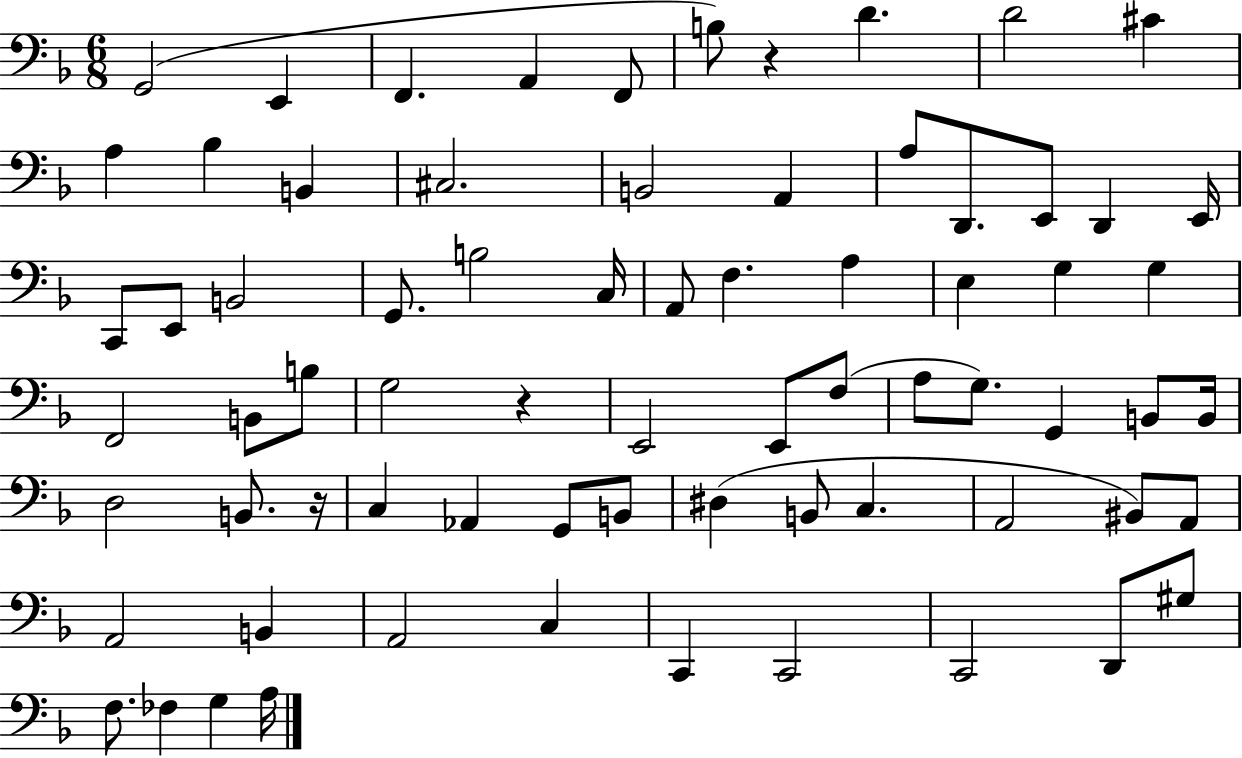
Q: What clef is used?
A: bass